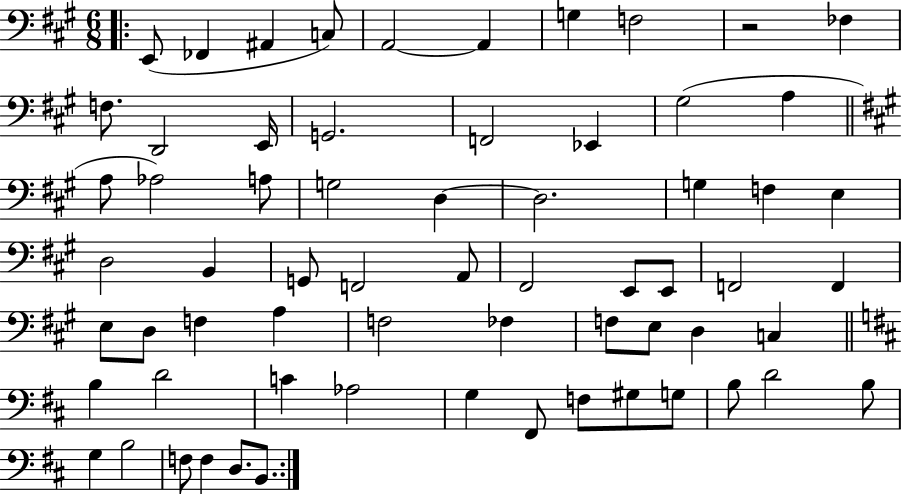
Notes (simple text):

E2/e Fb2/q A#2/q C3/e A2/h A2/q G3/q F3/h R/h Fb3/q F3/e. D2/h E2/s G2/h. F2/h Eb2/q G#3/h A3/q A3/e Ab3/h A3/e G3/h D3/q D3/h. G3/q F3/q E3/q D3/h B2/q G2/e F2/h A2/e F#2/h E2/e E2/e F2/h F2/q E3/e D3/e F3/q A3/q F3/h Fb3/q F3/e E3/e D3/q C3/q B3/q D4/h C4/q Ab3/h G3/q F#2/e F3/e G#3/e G3/e B3/e D4/h B3/e G3/q B3/h F3/e F3/q D3/e. B2/e.